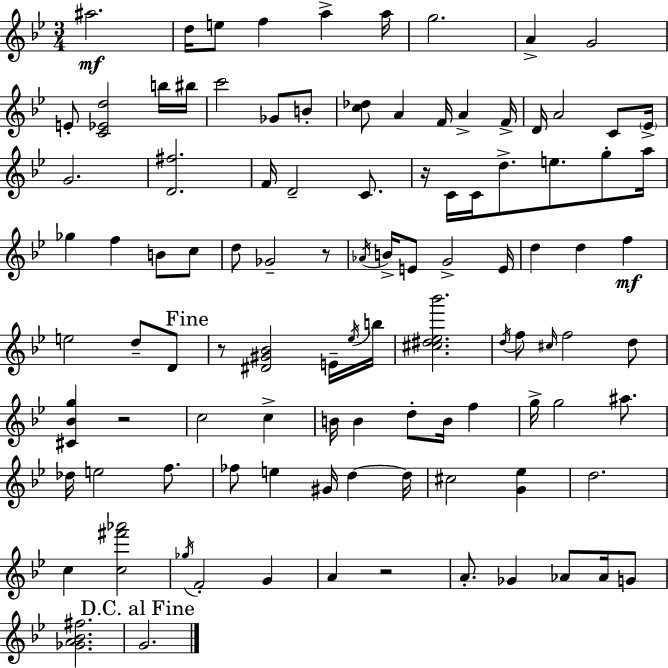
X:1
T:
M:3/4
L:1/8
K:Gm
!mf!^a6 | d/2 =e f2 !accent!a2 a/2 | g6 | !accent!A2 G4 |
.=E [C_Ed]4 =b/2 ^b/2 | c'4 _G .=B | [c_d] A2 F/2 !accent!A2 !accent!F/2 | D/2 A4 C !accent!E/2 |
G6 | [D^f]6 | F/2 !tenuto!D4 C3/2 | z/2 C/2 C/2 !accent!d3/2 =e3/2 .g a/2 |
_g2 f2 =B c | d !tenuto!_G4 z | {/_A/2} !accent!=B/2 =E !accent!G4 =E/2 | d2 d2 !mf!f2 |
=e4 !tenuto!d D "^Fine"| z [^D^GB]4 !tenuto!=E/2 {/_e/2} =b/2 | [^c^deb']6 | {/d/2} f {^c/2} f4 d |
[^CBg]2 z4 | c4 !accent!c2 | =B/2 =B2 .d =B/2 f2 | !accent!g/2 g4 ^a3/2 |
_d/2 =e4 f3/2 | _f =e2 ^G/2 d2- d/2 | ^c4 [Ge]2 | d6 |
c2 [c^f'_a']4 | {/_g/2} .F4 =G2 | A2 z4 | .A3/2 _G2 _A _A/2 =G |
[_GAB^f]6 | G6 "^D.C. al Fine"|]